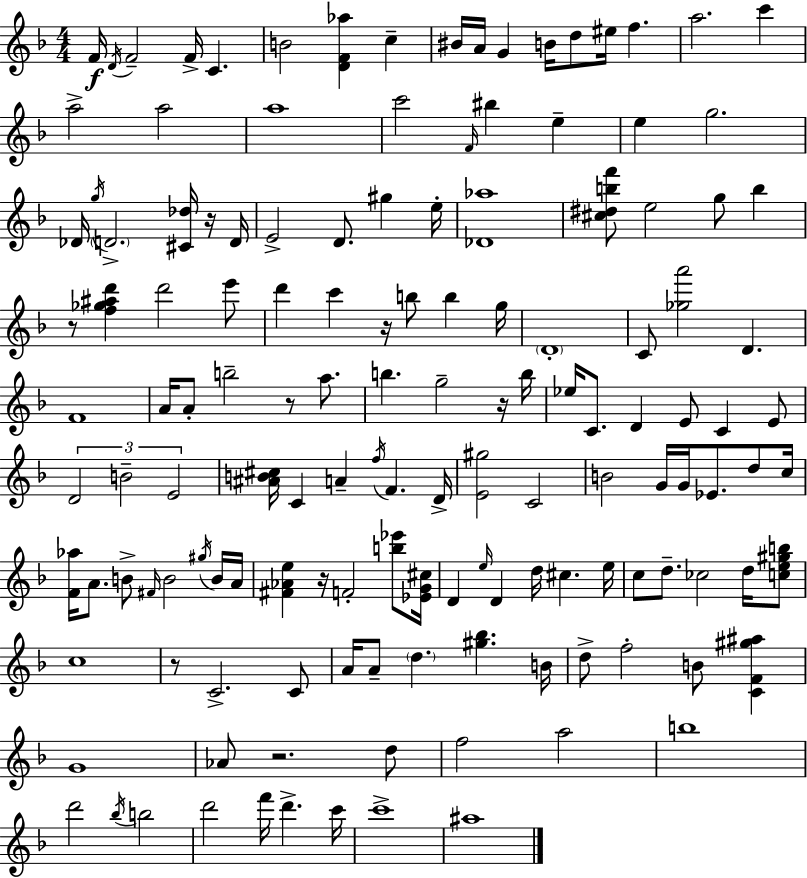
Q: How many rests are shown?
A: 8